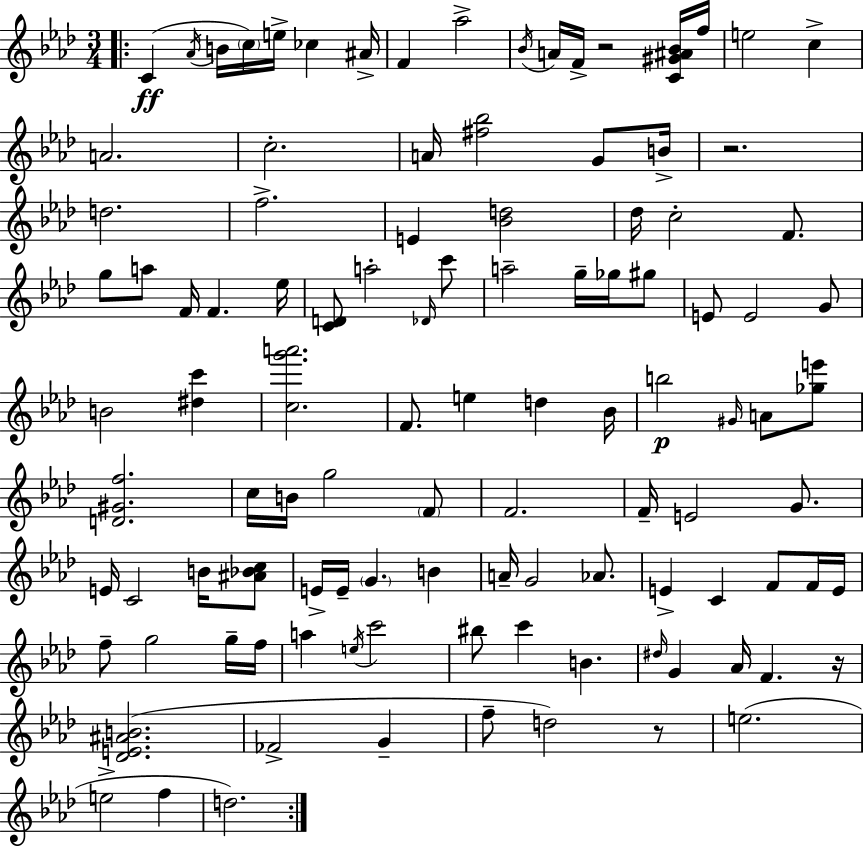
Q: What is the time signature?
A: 3/4